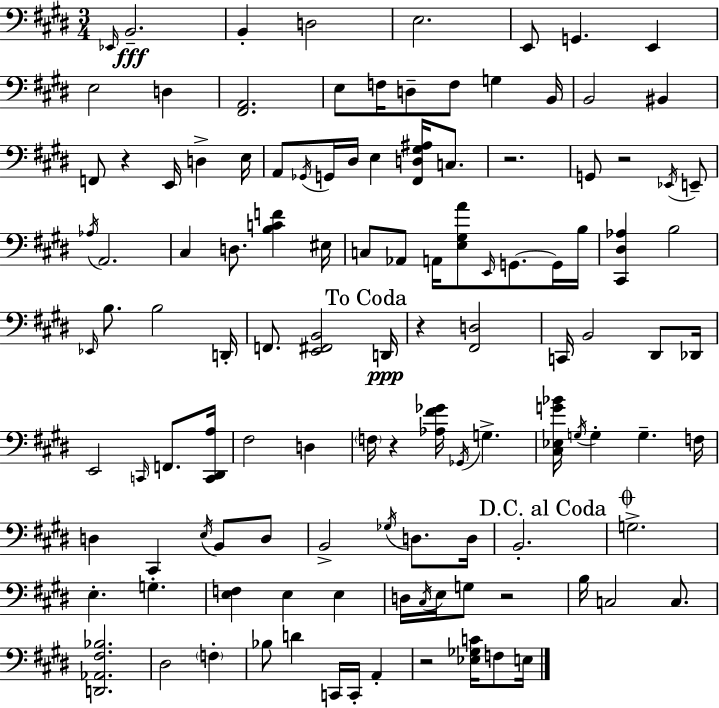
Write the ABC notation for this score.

X:1
T:
M:3/4
L:1/8
K:E clef=bass
{_E,,/2} !fff!!tenuto!B,,6 | .B,,2 =D,4 | E,6 | E,, =G,,3 E,,2 |
E,4 =D,2 | [F,,A,,]6 | E, =F,/2 !tenuto!=D, =F, =G,2 B,,/2 | B,,4 ^B,,2 |
=F,, z2 E,,/2 !accent!=D,2 E,/2 | A,, {/_G,,/2} =G,,/2 D,/2 E,2 [F,,=D,^G,^A,]/2 =C,3/2 | z6 | =G,, z4 {/_E,,/2} !tenuto!=E,, |
{/_A,/2} =A,,6 | C,2 =D,3/2 [B,=C=F]2 ^E,/2 | =C, _A,, =A,,/2 [E,G,=A] {E,,/2} =G,,3/2- =G,,/2 B,/2 | [C,,D,_A,]2 B,4 |
{_E,,/2} B,3/2 B,4 .=D,,/2 | =F,,3/2 [E,,^F,,B,,]4 !ppp!=D,,/2 "^To Coda"| z2 [F,,=D,]4 | =C,,/2 B,,4 D,, _D,,/2 |
E,,4 {=C,,/2} =F,,3/2 [=C,,D,,A,]/2 | F,4 =D,2 | =F,/2 z2 [_A,^F_G]/2 {/_G,,/2} !accent!=G,3 | [C,_E,=G_B]/2 {/=G,/2} .=G,2 !tenuto!=G,3 =F,/2 |
=D,2 C,,2 {/E,/2} B,, =D, | !accent!B,,4 {/_G,/2} =D,3/2 =D,/2 | .B,,6 "^D.C. al Coda"| !coda!!accent!=G,6 |
.E,3 .=G,3 | [E,=F,]2 E,2 E,2 | =D,/2 {/C,/2} E,/2 =G, z4 | B,/2 =C,4 =C,3/2 |
[=D,,_A,,F,_B,]6 | D,4 .=F,2 | _B, =D2 =C,,/2 .=C,,/2 .A,,2 | z4 [_E,_G,=C]/2 =F, =E,/2 |]